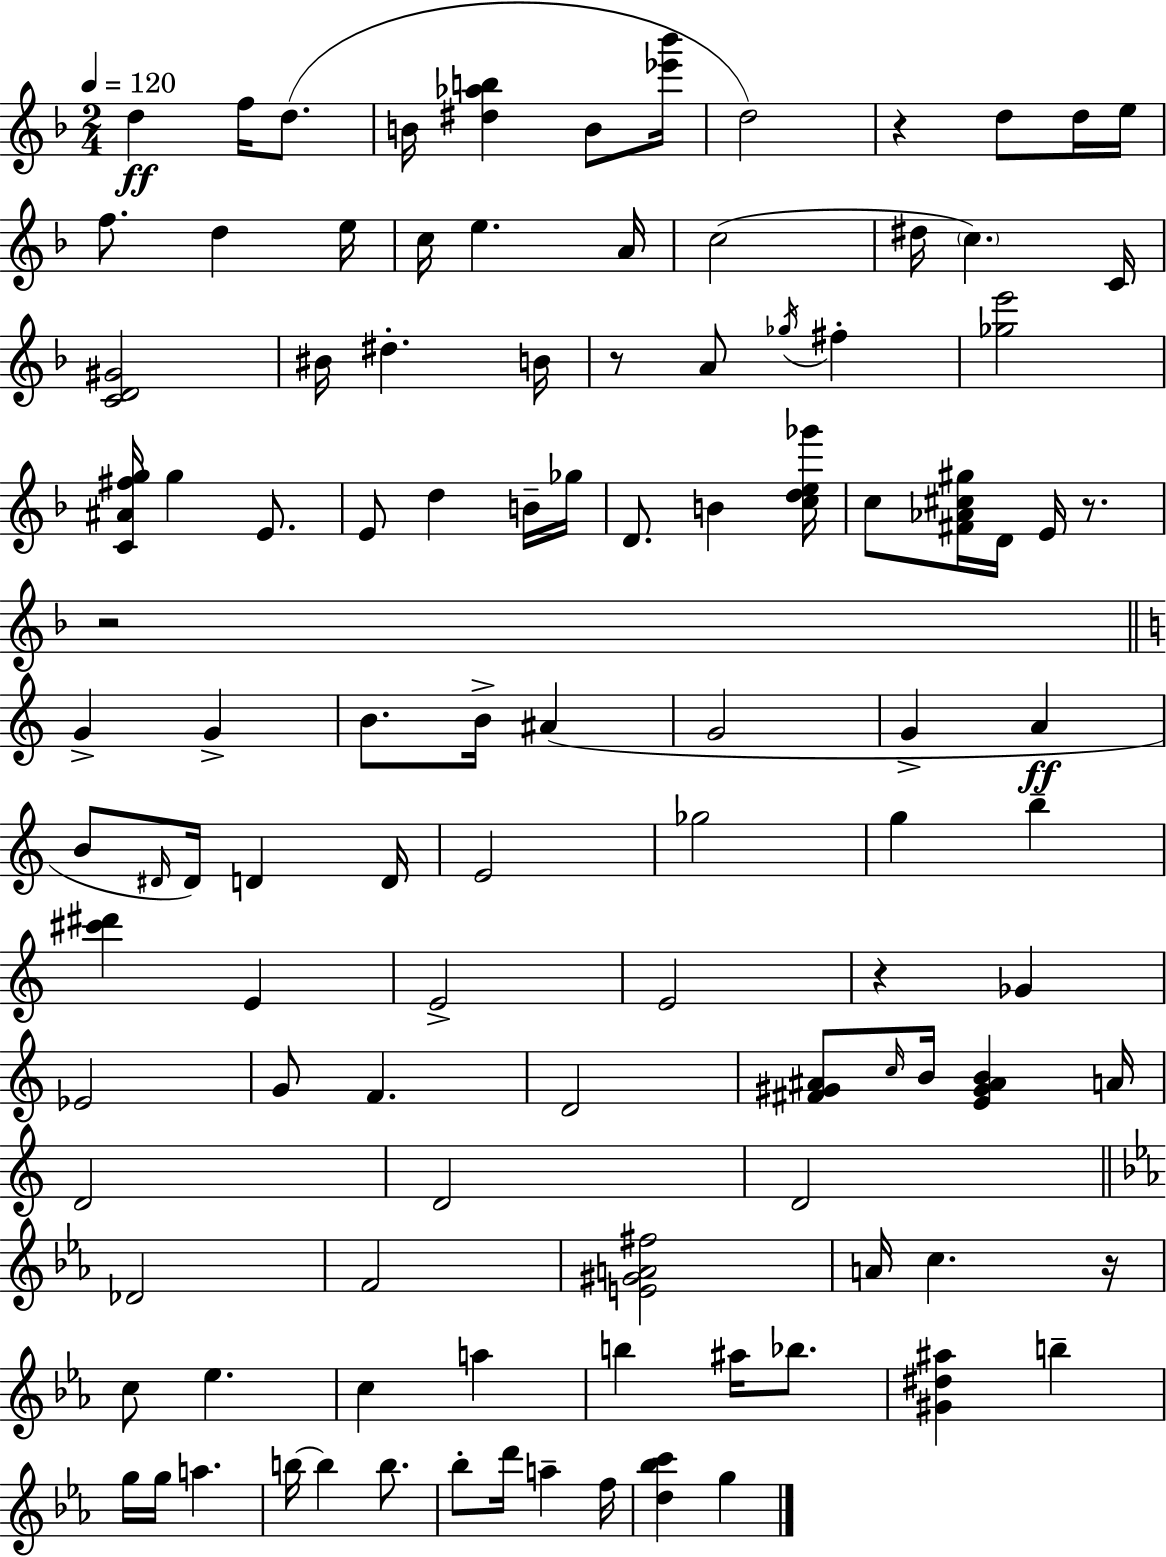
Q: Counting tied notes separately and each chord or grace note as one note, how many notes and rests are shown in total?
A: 109